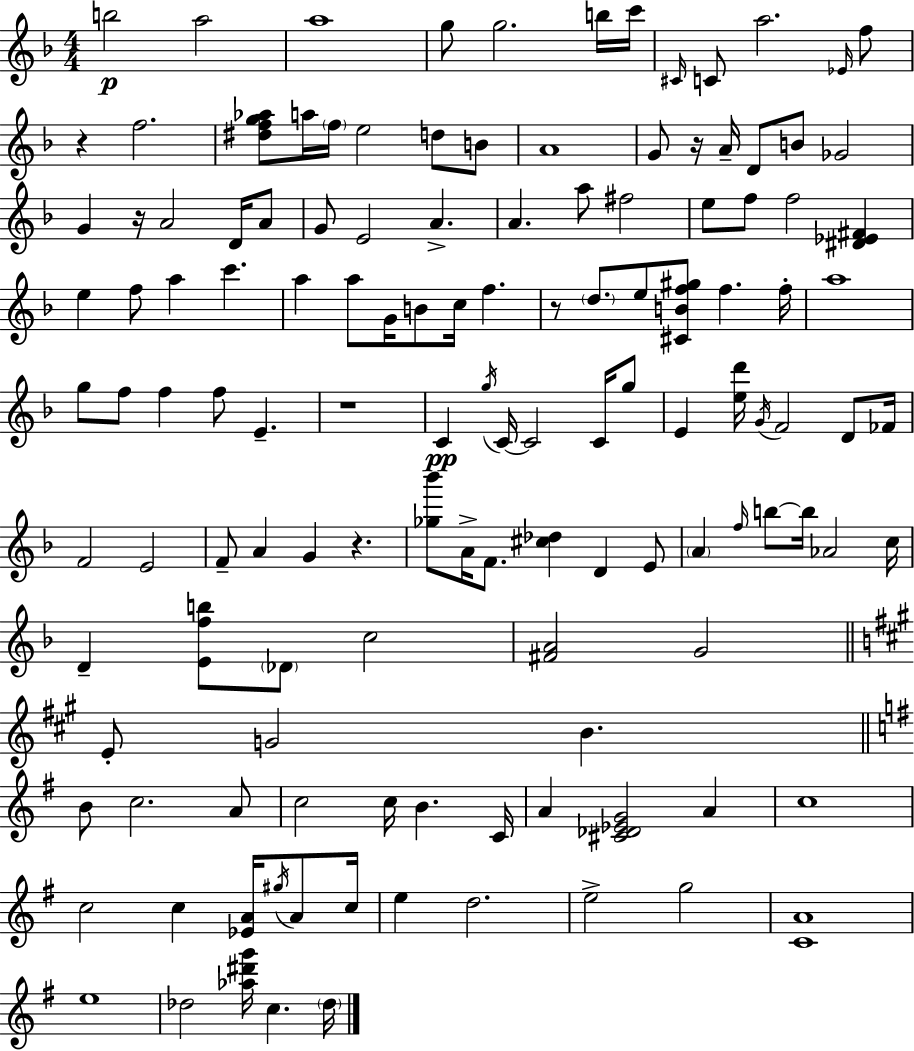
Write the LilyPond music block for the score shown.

{
  \clef treble
  \numericTimeSignature
  \time 4/4
  \key f \major
  b''2\p a''2 | a''1 | g''8 g''2. b''16 c'''16 | \grace { cis'16 } c'8 a''2. \grace { ees'16 } f''8 | \break r4 f''2. | <dis'' f'' g'' aes''>8 a''16 \parenthesize f''16 e''2 d''8 b'8 | a'1 | g'8 r16 a'16-- d'8 b'8 ges'2 | \break g'4 r16 a'2 d'16 a'8 | g'8 e'2 a'4.-> | a'4. a''8 fis''2 | e''8 f''8 f''2 <dis' ees' fis'>4 | \break e''4 f''8 a''4 c'''4. | a''4 a''8 g'16 b'8 c''16 f''4. | r8 \parenthesize d''8. e''8 <cis' b' f'' gis''>8 f''4. f''16-. | a''1 | \break g''8 f''8 f''4 f''8 e'4.-- | r1 | c'4\pp \acciaccatura { g''16 } c'16~ c'2 c'16 g''8 | e'4 <e'' d'''>16 \acciaccatura { g'16 } f'2 d'8 fes'16 | \break f'2 e'2 | f'8-- a'4 g'4 r4. | <ges'' bes'''>8 a'16-> f'8. <cis'' des''>4 d'4 e'8 | \parenthesize a'4 \grace { f''16 } b''8~ b''16 aes'2 c''16 | \break d'4-- <e' f'' b''>8 \parenthesize des'8 c''2 | <fis' a'>2 g'2 | \bar "||" \break \key a \major e'8-. g'2 b'4. | \bar "||" \break \key g \major b'8 c''2. a'8 | c''2 c''16 b'4. c'16 | a'4 <cis' des' ees' g'>2 a'4 | c''1 | \break c''2 c''4 <ees' a'>16 \acciaccatura { gis''16 } a'8 c''16 | e''4 d''2. | e''2-> g''2 | <c' a'>1 | \break e''1 | des''2 <aes'' dis''' g'''>16 c''4. \parenthesize des''16 | \bar "|."
}